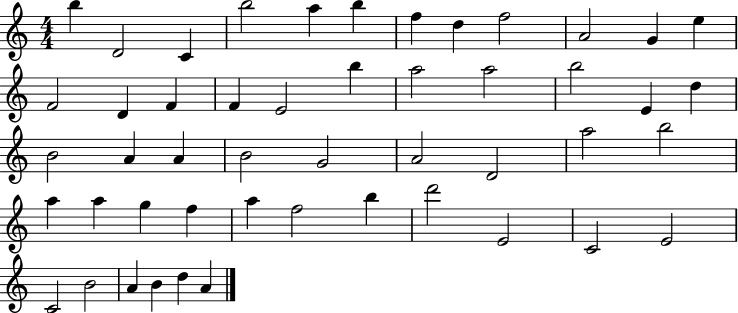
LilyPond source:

{
  \clef treble
  \numericTimeSignature
  \time 4/4
  \key c \major
  b''4 d'2 c'4 | b''2 a''4 b''4 | f''4 d''4 f''2 | a'2 g'4 e''4 | \break f'2 d'4 f'4 | f'4 e'2 b''4 | a''2 a''2 | b''2 e'4 d''4 | \break b'2 a'4 a'4 | b'2 g'2 | a'2 d'2 | a''2 b''2 | \break a''4 a''4 g''4 f''4 | a''4 f''2 b''4 | d'''2 e'2 | c'2 e'2 | \break c'2 b'2 | a'4 b'4 d''4 a'4 | \bar "|."
}